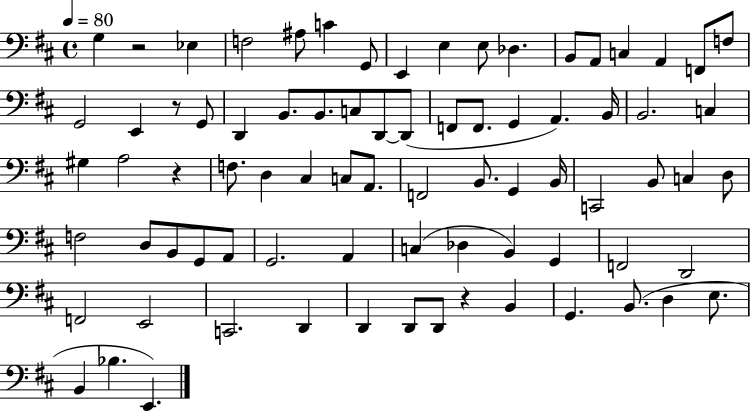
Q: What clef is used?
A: bass